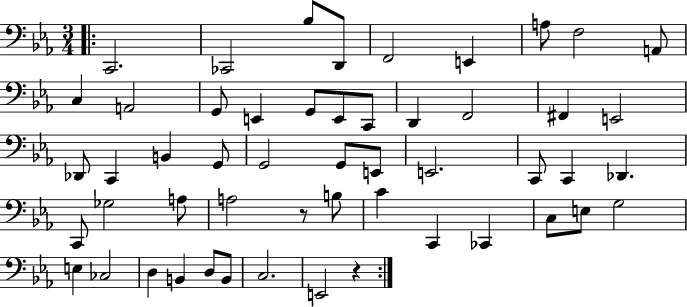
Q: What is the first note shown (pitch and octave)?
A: C2